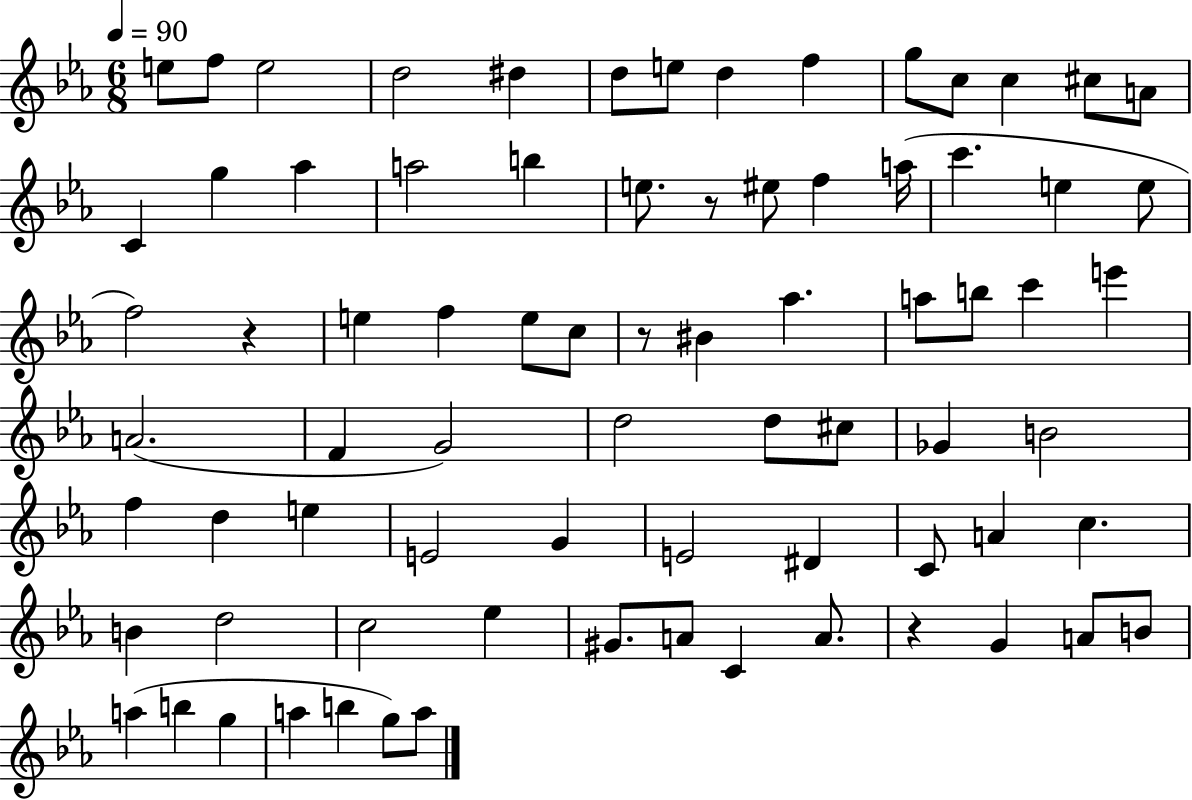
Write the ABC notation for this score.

X:1
T:
M:6/8
L:1/8
Q:1/4=90
K:Eb
=e f =e4 | d4 ^d2 | d =e d2 f2 | g c c2 ^c =A |
C2 g2 a2 | =a4 =b2 | =e3/2 z ^e f2 (=a/2 | c'3 =e2 =e |
f4) z2 | =e2 f2 =e c | z ^B2 a3 | =a =b c'2 =e'2 |
(=A6 | F2 G4) | d4 d ^c | _G2 =B4 |
f2 d2 =e2 | =E4 G2 | =E4 ^D2 | C =A2 c3 |
=B2 d4 | c4 e2 | ^G3/2 =A C2 =A3/2 | z2 G2 =A =B |
(=a2 =b2 g2 | =a2 =b2 g) =a |]